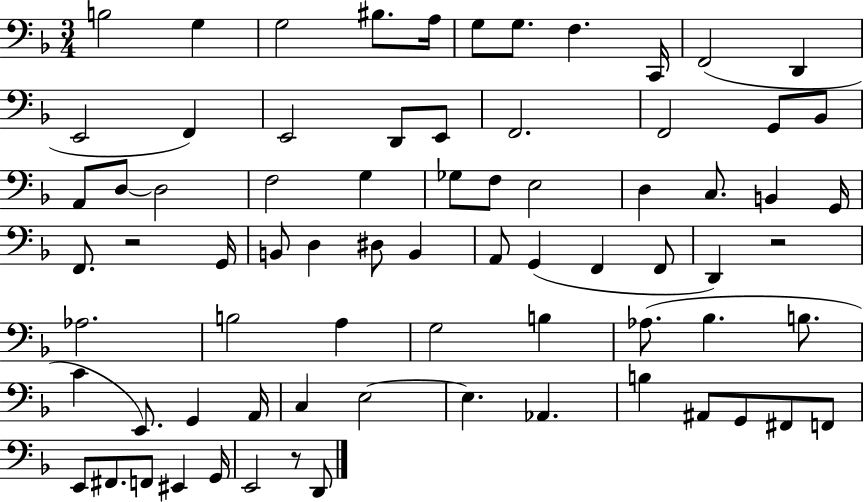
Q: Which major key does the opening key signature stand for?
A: F major